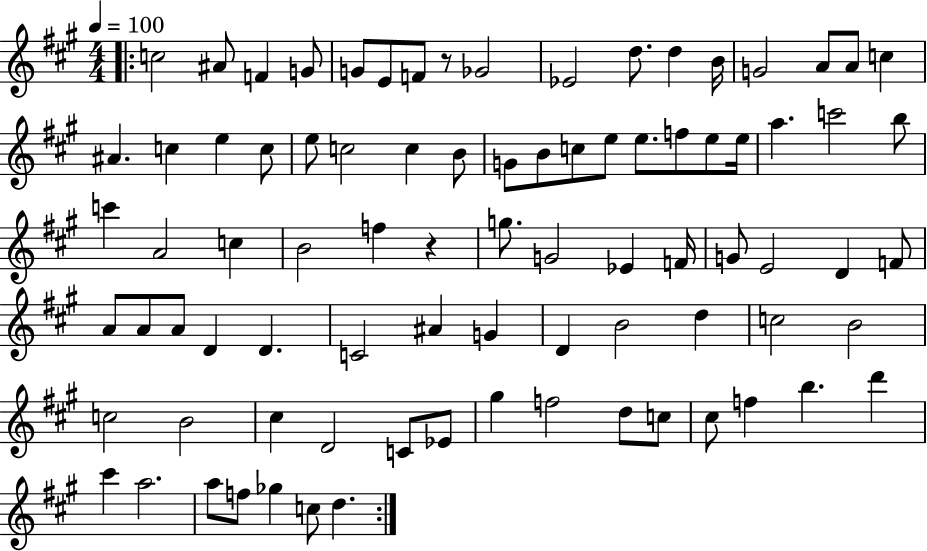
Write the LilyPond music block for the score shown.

{
  \clef treble
  \numericTimeSignature
  \time 4/4
  \key a \major
  \tempo 4 = 100
  \repeat volta 2 { \bar ".|:" c''2 ais'8 f'4 g'8 | g'8 e'8 f'8 r8 ges'2 | ees'2 d''8. d''4 b'16 | g'2 a'8 a'8 c''4 | \break ais'4. c''4 e''4 c''8 | e''8 c''2 c''4 b'8 | g'8 b'8 c''8 e''8 e''8. f''8 e''8 e''16 | a''4. c'''2 b''8 | \break c'''4 a'2 c''4 | b'2 f''4 r4 | g''8. g'2 ees'4 f'16 | g'8 e'2 d'4 f'8 | \break a'8 a'8 a'8 d'4 d'4. | c'2 ais'4 g'4 | d'4 b'2 d''4 | c''2 b'2 | \break c''2 b'2 | cis''4 d'2 c'8 ees'8 | gis''4 f''2 d''8 c''8 | cis''8 f''4 b''4. d'''4 | \break cis'''4 a''2. | a''8 f''8 ges''4 c''8 d''4. | }
}